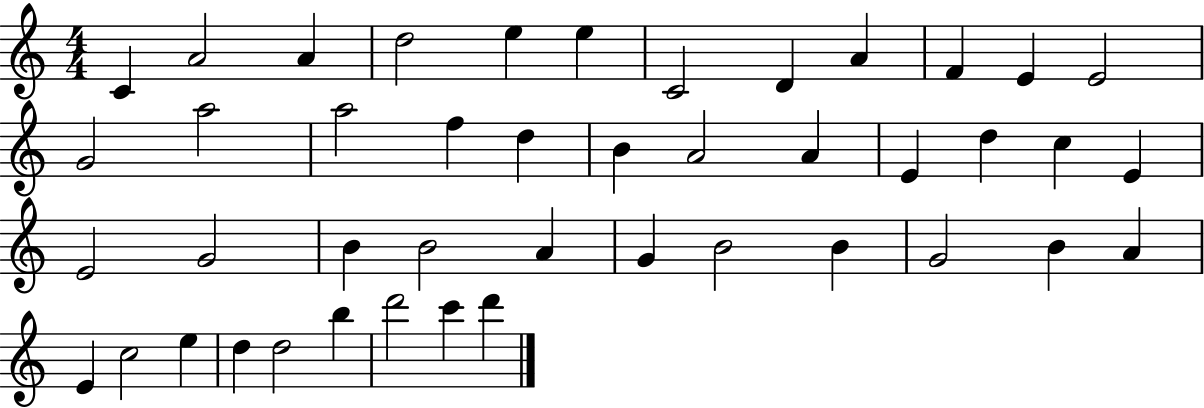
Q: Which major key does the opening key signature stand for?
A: C major